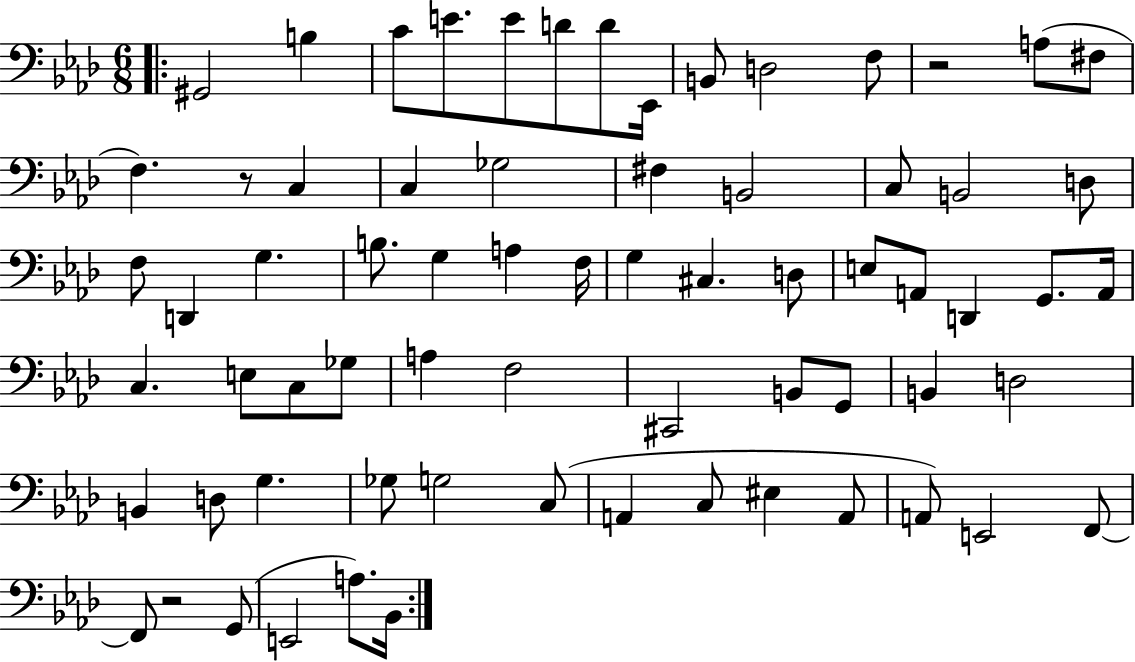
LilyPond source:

{
  \clef bass
  \numericTimeSignature
  \time 6/8
  \key aes \major
  \repeat volta 2 { \bar ".|:" gis,2 b4 | c'8 e'8. e'8 d'8 d'8 ees,16 | b,8 d2 f8 | r2 a8( fis8 | \break f4.) r8 c4 | c4 ges2 | fis4 b,2 | c8 b,2 d8 | \break f8 d,4 g4. | b8. g4 a4 f16 | g4 cis4. d8 | e8 a,8 d,4 g,8. a,16 | \break c4. e8 c8 ges8 | a4 f2 | cis,2 b,8 g,8 | b,4 d2 | \break b,4 d8 g4. | ges8 g2 c8( | a,4 c8 eis4 a,8 | a,8) e,2 f,8~ | \break f,8 r2 g,8( | e,2 a8.) bes,16 | }
}